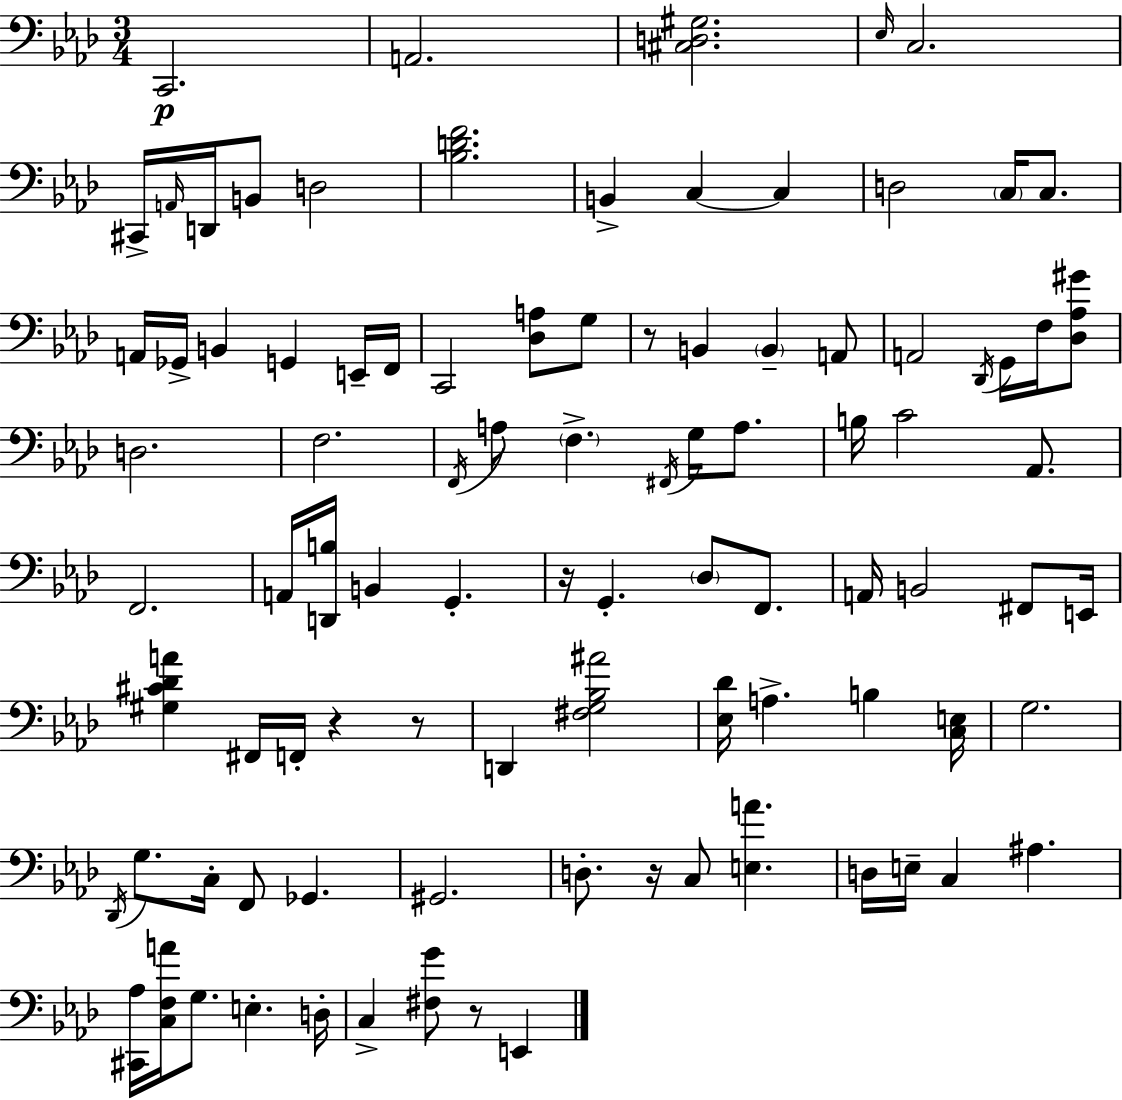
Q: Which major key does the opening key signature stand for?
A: Ab major